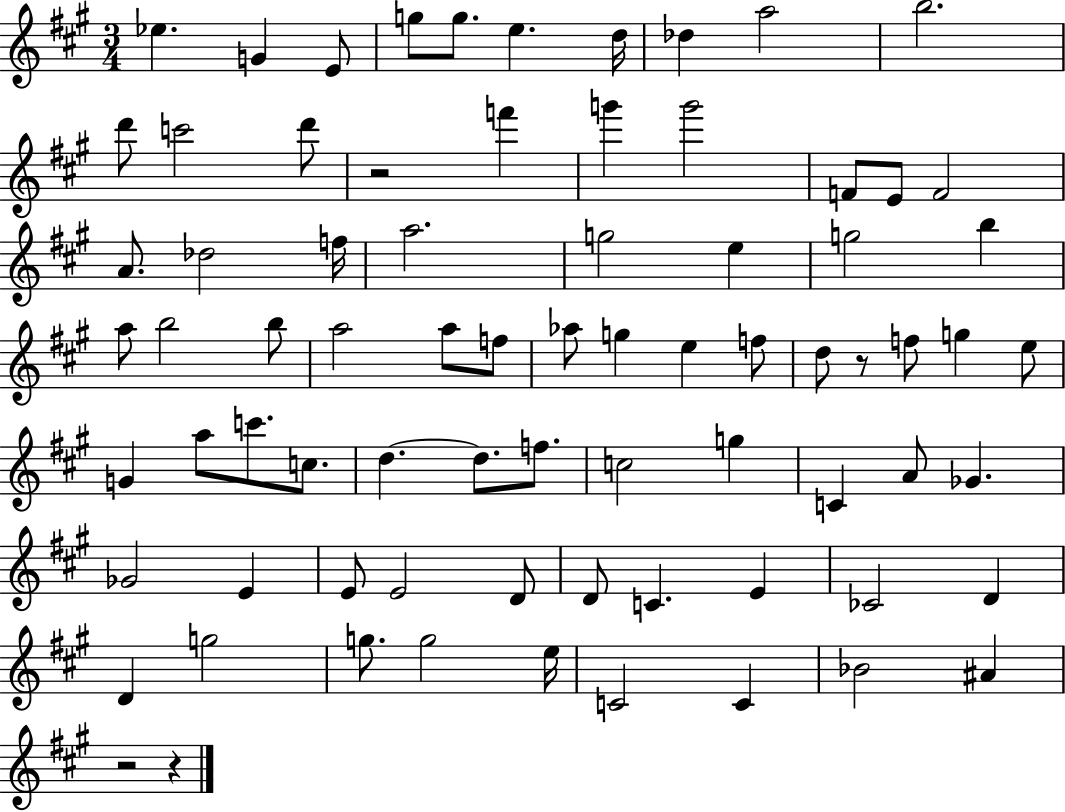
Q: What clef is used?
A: treble